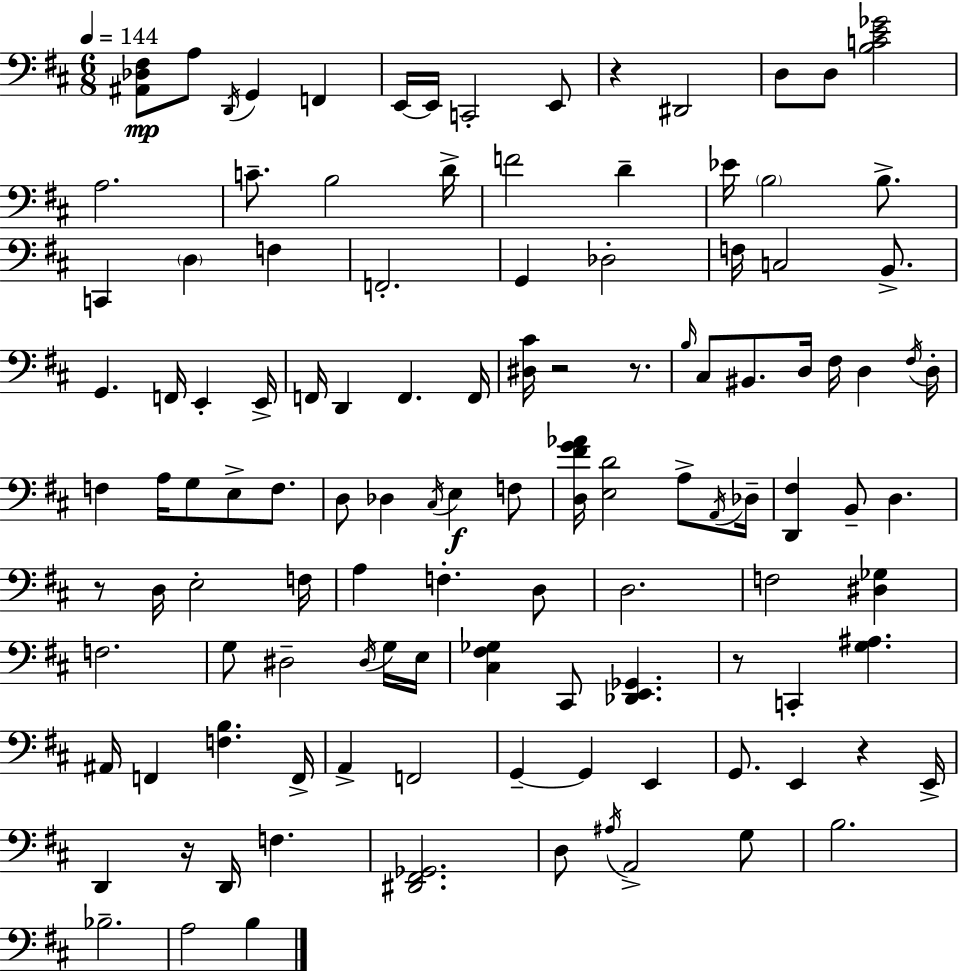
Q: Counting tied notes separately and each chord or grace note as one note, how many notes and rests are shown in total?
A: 117